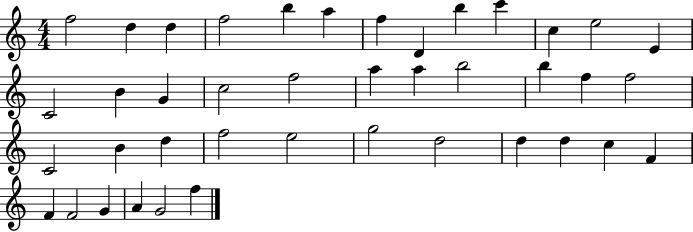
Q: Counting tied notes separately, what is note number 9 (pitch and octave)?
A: B5